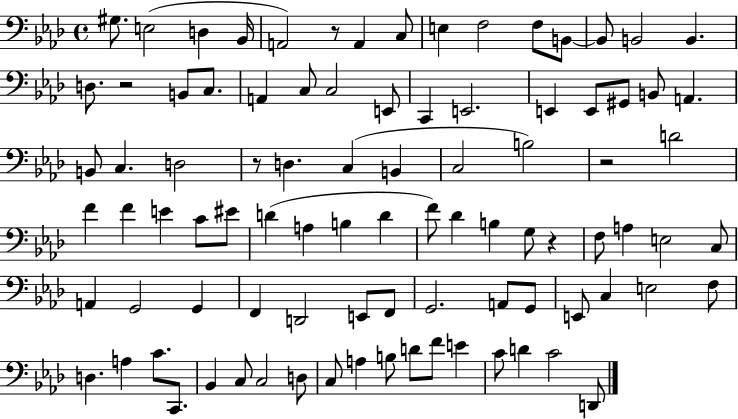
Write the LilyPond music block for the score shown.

{
  \clef bass
  \time 4/4
  \defaultTimeSignature
  \key aes \major
  gis8. e2( d4 bes,16 | a,2) r8 a,4 c8 | e4 f2 f8 b,8~ | b,8 b,2 b,4. | \break d8. r2 b,8 c8. | a,4 c8 c2 e,8 | c,4 e,2. | e,4 e,8 gis,8 b,8 a,4. | \break b,8 c4. d2 | r8 d4. c4( b,4 | c2 b2) | r2 d'2 | \break f'4 f'4 e'4 c'8 eis'8 | d'4( a4 b4 d'4 | f'8) des'4 b4 g8 r4 | f8 a4 e2 c8 | \break a,4 g,2 g,4 | f,4 d,2 e,8 f,8 | g,2. a,8 g,8 | e,8 c4 e2 f8 | \break d4. a4 c'8. c,8. | bes,4 c8 c2 d8 | c8 a4 b8 d'8 f'8 e'4 | c'8 d'4 c'2 d,8 | \break \bar "|."
}